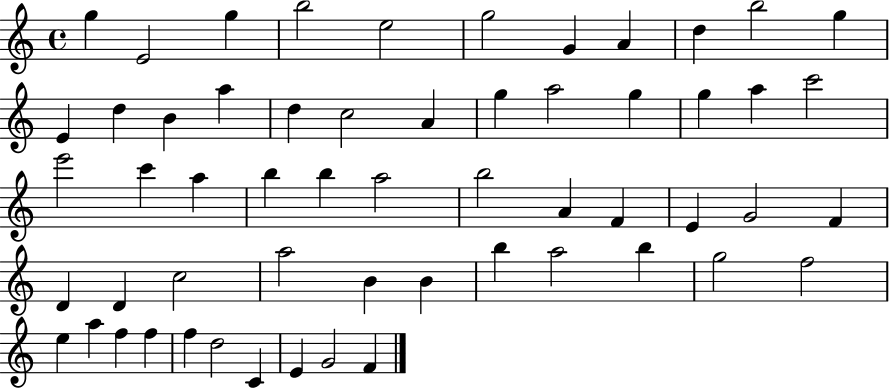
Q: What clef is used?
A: treble